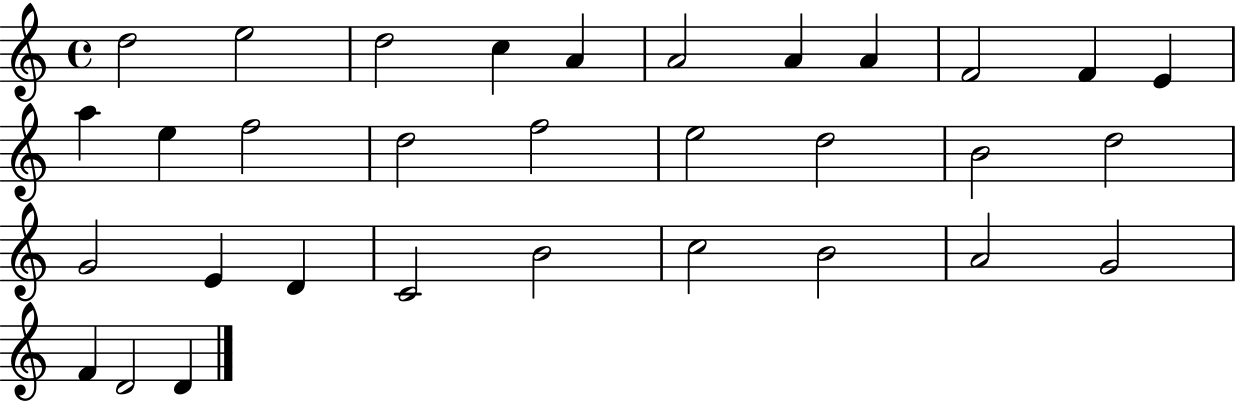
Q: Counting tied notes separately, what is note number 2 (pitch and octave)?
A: E5